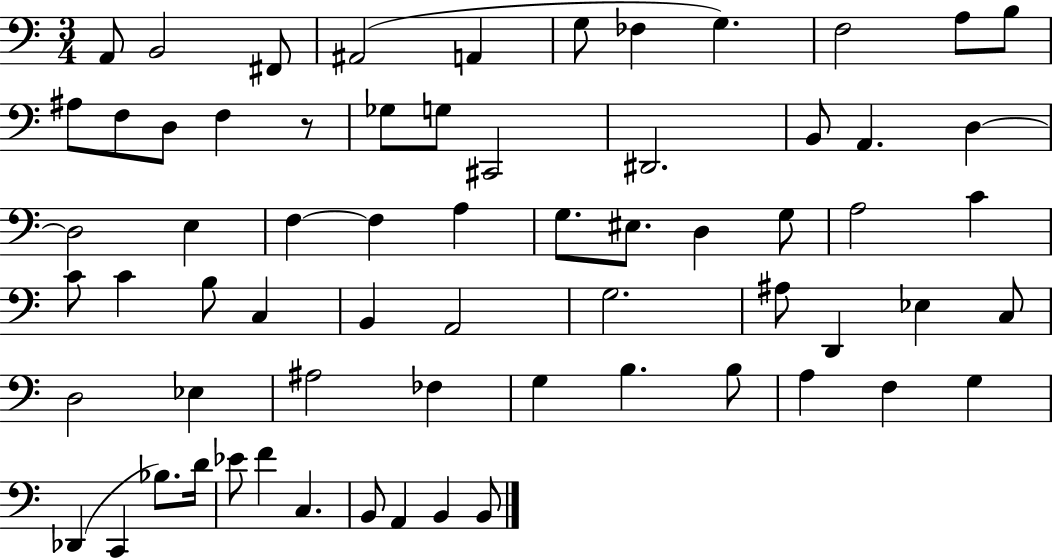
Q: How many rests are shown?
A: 1